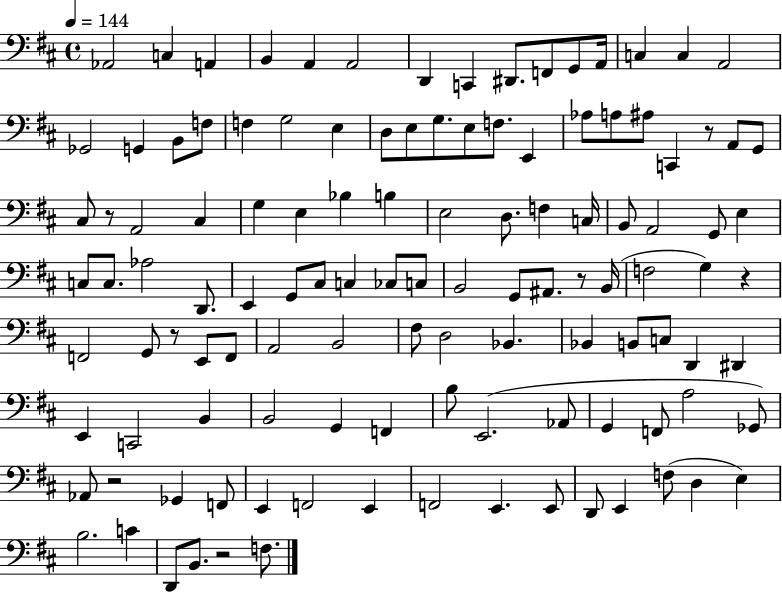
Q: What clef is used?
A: bass